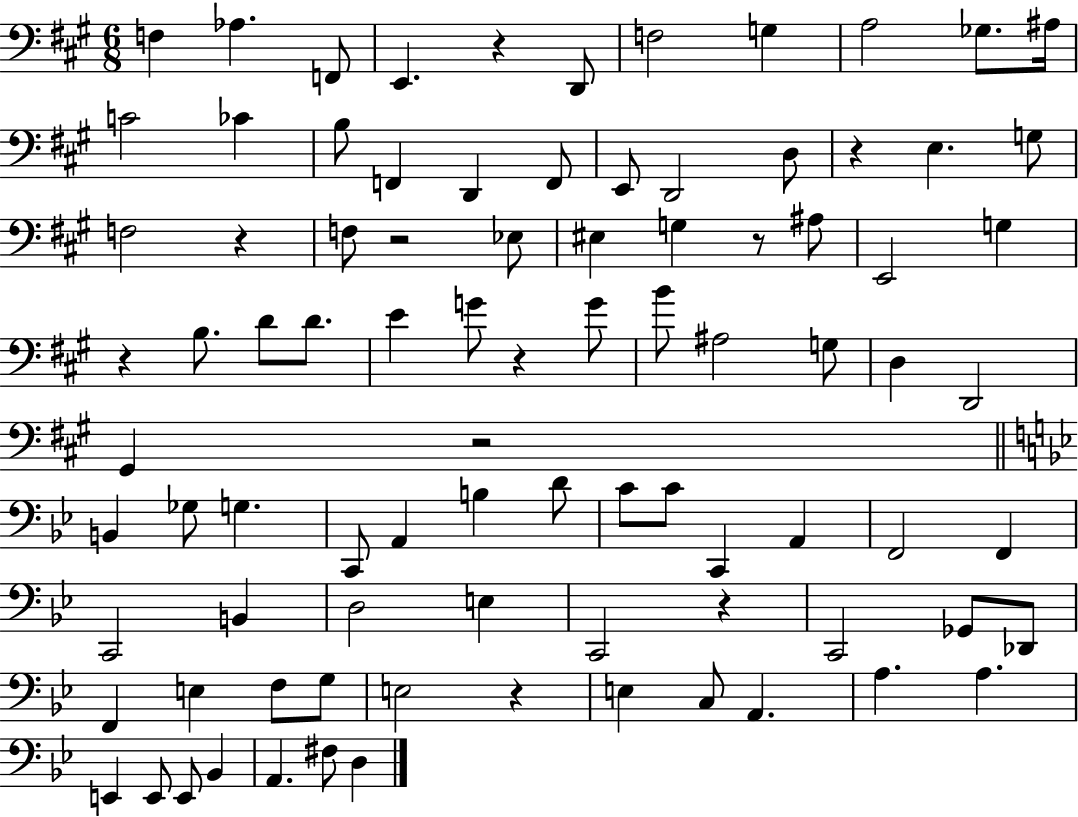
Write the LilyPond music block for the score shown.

{
  \clef bass
  \numericTimeSignature
  \time 6/8
  \key a \major
  f4 aes4. f,8 | e,4. r4 d,8 | f2 g4 | a2 ges8. ais16 | \break c'2 ces'4 | b8 f,4 d,4 f,8 | e,8 d,2 d8 | r4 e4. g8 | \break f2 r4 | f8 r2 ees8 | eis4 g4 r8 ais8 | e,2 g4 | \break r4 b8. d'8 d'8. | e'4 g'8 r4 g'8 | b'8 ais2 g8 | d4 d,2 | \break gis,4 r2 | \bar "||" \break \key bes \major b,4 ges8 g4. | c,8 a,4 b4 d'8 | c'8 c'8 c,4 a,4 | f,2 f,4 | \break c,2 b,4 | d2 e4 | c,2 r4 | c,2 ges,8 des,8 | \break f,4 e4 f8 g8 | e2 r4 | e4 c8 a,4. | a4. a4. | \break e,4 e,8 e,8 bes,4 | a,4. fis8 d4 | \bar "|."
}